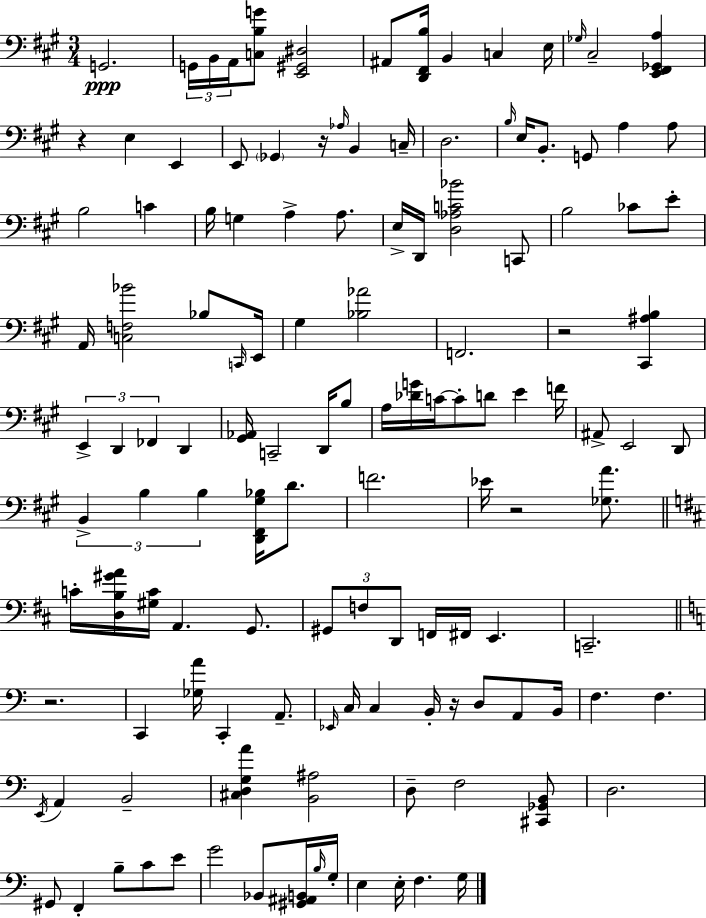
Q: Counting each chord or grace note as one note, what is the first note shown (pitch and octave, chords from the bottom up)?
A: G2